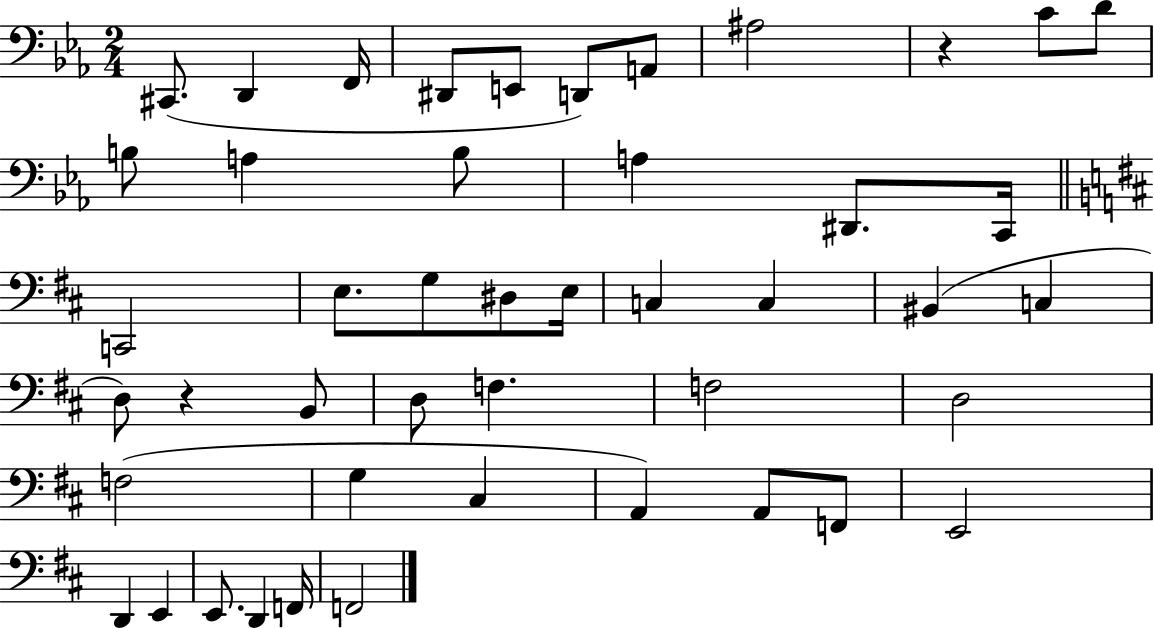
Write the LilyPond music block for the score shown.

{
  \clef bass
  \numericTimeSignature
  \time 2/4
  \key ees \major
  cis,8.( d,4 f,16 | dis,8 e,8 d,8) a,8 | ais2 | r4 c'8 d'8 | \break b8 a4 b8 | a4 dis,8. c,16 | \bar "||" \break \key d \major c,2 | e8. g8 dis8 e16 | c4 c4 | bis,4( c4 | \break d8) r4 b,8 | d8 f4. | f2 | d2 | \break f2( | g4 cis4 | a,4) a,8 f,8 | e,2 | \break d,4 e,4 | e,8. d,4 f,16 | f,2 | \bar "|."
}